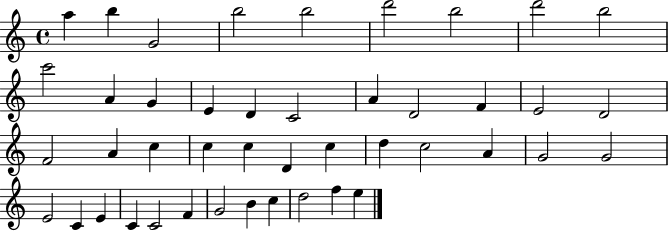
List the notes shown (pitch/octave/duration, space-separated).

A5/q B5/q G4/h B5/h B5/h D6/h B5/h D6/h B5/h C6/h A4/q G4/q E4/q D4/q C4/h A4/q D4/h F4/q E4/h D4/h F4/h A4/q C5/q C5/q C5/q D4/q C5/q D5/q C5/h A4/q G4/h G4/h E4/h C4/q E4/q C4/q C4/h F4/q G4/h B4/q C5/q D5/h F5/q E5/q